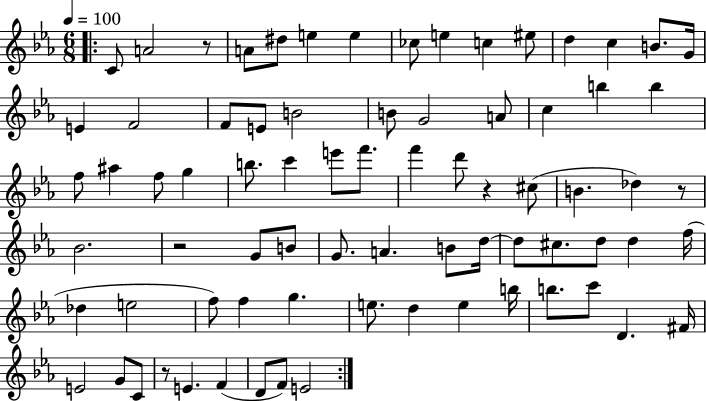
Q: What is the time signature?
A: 6/8